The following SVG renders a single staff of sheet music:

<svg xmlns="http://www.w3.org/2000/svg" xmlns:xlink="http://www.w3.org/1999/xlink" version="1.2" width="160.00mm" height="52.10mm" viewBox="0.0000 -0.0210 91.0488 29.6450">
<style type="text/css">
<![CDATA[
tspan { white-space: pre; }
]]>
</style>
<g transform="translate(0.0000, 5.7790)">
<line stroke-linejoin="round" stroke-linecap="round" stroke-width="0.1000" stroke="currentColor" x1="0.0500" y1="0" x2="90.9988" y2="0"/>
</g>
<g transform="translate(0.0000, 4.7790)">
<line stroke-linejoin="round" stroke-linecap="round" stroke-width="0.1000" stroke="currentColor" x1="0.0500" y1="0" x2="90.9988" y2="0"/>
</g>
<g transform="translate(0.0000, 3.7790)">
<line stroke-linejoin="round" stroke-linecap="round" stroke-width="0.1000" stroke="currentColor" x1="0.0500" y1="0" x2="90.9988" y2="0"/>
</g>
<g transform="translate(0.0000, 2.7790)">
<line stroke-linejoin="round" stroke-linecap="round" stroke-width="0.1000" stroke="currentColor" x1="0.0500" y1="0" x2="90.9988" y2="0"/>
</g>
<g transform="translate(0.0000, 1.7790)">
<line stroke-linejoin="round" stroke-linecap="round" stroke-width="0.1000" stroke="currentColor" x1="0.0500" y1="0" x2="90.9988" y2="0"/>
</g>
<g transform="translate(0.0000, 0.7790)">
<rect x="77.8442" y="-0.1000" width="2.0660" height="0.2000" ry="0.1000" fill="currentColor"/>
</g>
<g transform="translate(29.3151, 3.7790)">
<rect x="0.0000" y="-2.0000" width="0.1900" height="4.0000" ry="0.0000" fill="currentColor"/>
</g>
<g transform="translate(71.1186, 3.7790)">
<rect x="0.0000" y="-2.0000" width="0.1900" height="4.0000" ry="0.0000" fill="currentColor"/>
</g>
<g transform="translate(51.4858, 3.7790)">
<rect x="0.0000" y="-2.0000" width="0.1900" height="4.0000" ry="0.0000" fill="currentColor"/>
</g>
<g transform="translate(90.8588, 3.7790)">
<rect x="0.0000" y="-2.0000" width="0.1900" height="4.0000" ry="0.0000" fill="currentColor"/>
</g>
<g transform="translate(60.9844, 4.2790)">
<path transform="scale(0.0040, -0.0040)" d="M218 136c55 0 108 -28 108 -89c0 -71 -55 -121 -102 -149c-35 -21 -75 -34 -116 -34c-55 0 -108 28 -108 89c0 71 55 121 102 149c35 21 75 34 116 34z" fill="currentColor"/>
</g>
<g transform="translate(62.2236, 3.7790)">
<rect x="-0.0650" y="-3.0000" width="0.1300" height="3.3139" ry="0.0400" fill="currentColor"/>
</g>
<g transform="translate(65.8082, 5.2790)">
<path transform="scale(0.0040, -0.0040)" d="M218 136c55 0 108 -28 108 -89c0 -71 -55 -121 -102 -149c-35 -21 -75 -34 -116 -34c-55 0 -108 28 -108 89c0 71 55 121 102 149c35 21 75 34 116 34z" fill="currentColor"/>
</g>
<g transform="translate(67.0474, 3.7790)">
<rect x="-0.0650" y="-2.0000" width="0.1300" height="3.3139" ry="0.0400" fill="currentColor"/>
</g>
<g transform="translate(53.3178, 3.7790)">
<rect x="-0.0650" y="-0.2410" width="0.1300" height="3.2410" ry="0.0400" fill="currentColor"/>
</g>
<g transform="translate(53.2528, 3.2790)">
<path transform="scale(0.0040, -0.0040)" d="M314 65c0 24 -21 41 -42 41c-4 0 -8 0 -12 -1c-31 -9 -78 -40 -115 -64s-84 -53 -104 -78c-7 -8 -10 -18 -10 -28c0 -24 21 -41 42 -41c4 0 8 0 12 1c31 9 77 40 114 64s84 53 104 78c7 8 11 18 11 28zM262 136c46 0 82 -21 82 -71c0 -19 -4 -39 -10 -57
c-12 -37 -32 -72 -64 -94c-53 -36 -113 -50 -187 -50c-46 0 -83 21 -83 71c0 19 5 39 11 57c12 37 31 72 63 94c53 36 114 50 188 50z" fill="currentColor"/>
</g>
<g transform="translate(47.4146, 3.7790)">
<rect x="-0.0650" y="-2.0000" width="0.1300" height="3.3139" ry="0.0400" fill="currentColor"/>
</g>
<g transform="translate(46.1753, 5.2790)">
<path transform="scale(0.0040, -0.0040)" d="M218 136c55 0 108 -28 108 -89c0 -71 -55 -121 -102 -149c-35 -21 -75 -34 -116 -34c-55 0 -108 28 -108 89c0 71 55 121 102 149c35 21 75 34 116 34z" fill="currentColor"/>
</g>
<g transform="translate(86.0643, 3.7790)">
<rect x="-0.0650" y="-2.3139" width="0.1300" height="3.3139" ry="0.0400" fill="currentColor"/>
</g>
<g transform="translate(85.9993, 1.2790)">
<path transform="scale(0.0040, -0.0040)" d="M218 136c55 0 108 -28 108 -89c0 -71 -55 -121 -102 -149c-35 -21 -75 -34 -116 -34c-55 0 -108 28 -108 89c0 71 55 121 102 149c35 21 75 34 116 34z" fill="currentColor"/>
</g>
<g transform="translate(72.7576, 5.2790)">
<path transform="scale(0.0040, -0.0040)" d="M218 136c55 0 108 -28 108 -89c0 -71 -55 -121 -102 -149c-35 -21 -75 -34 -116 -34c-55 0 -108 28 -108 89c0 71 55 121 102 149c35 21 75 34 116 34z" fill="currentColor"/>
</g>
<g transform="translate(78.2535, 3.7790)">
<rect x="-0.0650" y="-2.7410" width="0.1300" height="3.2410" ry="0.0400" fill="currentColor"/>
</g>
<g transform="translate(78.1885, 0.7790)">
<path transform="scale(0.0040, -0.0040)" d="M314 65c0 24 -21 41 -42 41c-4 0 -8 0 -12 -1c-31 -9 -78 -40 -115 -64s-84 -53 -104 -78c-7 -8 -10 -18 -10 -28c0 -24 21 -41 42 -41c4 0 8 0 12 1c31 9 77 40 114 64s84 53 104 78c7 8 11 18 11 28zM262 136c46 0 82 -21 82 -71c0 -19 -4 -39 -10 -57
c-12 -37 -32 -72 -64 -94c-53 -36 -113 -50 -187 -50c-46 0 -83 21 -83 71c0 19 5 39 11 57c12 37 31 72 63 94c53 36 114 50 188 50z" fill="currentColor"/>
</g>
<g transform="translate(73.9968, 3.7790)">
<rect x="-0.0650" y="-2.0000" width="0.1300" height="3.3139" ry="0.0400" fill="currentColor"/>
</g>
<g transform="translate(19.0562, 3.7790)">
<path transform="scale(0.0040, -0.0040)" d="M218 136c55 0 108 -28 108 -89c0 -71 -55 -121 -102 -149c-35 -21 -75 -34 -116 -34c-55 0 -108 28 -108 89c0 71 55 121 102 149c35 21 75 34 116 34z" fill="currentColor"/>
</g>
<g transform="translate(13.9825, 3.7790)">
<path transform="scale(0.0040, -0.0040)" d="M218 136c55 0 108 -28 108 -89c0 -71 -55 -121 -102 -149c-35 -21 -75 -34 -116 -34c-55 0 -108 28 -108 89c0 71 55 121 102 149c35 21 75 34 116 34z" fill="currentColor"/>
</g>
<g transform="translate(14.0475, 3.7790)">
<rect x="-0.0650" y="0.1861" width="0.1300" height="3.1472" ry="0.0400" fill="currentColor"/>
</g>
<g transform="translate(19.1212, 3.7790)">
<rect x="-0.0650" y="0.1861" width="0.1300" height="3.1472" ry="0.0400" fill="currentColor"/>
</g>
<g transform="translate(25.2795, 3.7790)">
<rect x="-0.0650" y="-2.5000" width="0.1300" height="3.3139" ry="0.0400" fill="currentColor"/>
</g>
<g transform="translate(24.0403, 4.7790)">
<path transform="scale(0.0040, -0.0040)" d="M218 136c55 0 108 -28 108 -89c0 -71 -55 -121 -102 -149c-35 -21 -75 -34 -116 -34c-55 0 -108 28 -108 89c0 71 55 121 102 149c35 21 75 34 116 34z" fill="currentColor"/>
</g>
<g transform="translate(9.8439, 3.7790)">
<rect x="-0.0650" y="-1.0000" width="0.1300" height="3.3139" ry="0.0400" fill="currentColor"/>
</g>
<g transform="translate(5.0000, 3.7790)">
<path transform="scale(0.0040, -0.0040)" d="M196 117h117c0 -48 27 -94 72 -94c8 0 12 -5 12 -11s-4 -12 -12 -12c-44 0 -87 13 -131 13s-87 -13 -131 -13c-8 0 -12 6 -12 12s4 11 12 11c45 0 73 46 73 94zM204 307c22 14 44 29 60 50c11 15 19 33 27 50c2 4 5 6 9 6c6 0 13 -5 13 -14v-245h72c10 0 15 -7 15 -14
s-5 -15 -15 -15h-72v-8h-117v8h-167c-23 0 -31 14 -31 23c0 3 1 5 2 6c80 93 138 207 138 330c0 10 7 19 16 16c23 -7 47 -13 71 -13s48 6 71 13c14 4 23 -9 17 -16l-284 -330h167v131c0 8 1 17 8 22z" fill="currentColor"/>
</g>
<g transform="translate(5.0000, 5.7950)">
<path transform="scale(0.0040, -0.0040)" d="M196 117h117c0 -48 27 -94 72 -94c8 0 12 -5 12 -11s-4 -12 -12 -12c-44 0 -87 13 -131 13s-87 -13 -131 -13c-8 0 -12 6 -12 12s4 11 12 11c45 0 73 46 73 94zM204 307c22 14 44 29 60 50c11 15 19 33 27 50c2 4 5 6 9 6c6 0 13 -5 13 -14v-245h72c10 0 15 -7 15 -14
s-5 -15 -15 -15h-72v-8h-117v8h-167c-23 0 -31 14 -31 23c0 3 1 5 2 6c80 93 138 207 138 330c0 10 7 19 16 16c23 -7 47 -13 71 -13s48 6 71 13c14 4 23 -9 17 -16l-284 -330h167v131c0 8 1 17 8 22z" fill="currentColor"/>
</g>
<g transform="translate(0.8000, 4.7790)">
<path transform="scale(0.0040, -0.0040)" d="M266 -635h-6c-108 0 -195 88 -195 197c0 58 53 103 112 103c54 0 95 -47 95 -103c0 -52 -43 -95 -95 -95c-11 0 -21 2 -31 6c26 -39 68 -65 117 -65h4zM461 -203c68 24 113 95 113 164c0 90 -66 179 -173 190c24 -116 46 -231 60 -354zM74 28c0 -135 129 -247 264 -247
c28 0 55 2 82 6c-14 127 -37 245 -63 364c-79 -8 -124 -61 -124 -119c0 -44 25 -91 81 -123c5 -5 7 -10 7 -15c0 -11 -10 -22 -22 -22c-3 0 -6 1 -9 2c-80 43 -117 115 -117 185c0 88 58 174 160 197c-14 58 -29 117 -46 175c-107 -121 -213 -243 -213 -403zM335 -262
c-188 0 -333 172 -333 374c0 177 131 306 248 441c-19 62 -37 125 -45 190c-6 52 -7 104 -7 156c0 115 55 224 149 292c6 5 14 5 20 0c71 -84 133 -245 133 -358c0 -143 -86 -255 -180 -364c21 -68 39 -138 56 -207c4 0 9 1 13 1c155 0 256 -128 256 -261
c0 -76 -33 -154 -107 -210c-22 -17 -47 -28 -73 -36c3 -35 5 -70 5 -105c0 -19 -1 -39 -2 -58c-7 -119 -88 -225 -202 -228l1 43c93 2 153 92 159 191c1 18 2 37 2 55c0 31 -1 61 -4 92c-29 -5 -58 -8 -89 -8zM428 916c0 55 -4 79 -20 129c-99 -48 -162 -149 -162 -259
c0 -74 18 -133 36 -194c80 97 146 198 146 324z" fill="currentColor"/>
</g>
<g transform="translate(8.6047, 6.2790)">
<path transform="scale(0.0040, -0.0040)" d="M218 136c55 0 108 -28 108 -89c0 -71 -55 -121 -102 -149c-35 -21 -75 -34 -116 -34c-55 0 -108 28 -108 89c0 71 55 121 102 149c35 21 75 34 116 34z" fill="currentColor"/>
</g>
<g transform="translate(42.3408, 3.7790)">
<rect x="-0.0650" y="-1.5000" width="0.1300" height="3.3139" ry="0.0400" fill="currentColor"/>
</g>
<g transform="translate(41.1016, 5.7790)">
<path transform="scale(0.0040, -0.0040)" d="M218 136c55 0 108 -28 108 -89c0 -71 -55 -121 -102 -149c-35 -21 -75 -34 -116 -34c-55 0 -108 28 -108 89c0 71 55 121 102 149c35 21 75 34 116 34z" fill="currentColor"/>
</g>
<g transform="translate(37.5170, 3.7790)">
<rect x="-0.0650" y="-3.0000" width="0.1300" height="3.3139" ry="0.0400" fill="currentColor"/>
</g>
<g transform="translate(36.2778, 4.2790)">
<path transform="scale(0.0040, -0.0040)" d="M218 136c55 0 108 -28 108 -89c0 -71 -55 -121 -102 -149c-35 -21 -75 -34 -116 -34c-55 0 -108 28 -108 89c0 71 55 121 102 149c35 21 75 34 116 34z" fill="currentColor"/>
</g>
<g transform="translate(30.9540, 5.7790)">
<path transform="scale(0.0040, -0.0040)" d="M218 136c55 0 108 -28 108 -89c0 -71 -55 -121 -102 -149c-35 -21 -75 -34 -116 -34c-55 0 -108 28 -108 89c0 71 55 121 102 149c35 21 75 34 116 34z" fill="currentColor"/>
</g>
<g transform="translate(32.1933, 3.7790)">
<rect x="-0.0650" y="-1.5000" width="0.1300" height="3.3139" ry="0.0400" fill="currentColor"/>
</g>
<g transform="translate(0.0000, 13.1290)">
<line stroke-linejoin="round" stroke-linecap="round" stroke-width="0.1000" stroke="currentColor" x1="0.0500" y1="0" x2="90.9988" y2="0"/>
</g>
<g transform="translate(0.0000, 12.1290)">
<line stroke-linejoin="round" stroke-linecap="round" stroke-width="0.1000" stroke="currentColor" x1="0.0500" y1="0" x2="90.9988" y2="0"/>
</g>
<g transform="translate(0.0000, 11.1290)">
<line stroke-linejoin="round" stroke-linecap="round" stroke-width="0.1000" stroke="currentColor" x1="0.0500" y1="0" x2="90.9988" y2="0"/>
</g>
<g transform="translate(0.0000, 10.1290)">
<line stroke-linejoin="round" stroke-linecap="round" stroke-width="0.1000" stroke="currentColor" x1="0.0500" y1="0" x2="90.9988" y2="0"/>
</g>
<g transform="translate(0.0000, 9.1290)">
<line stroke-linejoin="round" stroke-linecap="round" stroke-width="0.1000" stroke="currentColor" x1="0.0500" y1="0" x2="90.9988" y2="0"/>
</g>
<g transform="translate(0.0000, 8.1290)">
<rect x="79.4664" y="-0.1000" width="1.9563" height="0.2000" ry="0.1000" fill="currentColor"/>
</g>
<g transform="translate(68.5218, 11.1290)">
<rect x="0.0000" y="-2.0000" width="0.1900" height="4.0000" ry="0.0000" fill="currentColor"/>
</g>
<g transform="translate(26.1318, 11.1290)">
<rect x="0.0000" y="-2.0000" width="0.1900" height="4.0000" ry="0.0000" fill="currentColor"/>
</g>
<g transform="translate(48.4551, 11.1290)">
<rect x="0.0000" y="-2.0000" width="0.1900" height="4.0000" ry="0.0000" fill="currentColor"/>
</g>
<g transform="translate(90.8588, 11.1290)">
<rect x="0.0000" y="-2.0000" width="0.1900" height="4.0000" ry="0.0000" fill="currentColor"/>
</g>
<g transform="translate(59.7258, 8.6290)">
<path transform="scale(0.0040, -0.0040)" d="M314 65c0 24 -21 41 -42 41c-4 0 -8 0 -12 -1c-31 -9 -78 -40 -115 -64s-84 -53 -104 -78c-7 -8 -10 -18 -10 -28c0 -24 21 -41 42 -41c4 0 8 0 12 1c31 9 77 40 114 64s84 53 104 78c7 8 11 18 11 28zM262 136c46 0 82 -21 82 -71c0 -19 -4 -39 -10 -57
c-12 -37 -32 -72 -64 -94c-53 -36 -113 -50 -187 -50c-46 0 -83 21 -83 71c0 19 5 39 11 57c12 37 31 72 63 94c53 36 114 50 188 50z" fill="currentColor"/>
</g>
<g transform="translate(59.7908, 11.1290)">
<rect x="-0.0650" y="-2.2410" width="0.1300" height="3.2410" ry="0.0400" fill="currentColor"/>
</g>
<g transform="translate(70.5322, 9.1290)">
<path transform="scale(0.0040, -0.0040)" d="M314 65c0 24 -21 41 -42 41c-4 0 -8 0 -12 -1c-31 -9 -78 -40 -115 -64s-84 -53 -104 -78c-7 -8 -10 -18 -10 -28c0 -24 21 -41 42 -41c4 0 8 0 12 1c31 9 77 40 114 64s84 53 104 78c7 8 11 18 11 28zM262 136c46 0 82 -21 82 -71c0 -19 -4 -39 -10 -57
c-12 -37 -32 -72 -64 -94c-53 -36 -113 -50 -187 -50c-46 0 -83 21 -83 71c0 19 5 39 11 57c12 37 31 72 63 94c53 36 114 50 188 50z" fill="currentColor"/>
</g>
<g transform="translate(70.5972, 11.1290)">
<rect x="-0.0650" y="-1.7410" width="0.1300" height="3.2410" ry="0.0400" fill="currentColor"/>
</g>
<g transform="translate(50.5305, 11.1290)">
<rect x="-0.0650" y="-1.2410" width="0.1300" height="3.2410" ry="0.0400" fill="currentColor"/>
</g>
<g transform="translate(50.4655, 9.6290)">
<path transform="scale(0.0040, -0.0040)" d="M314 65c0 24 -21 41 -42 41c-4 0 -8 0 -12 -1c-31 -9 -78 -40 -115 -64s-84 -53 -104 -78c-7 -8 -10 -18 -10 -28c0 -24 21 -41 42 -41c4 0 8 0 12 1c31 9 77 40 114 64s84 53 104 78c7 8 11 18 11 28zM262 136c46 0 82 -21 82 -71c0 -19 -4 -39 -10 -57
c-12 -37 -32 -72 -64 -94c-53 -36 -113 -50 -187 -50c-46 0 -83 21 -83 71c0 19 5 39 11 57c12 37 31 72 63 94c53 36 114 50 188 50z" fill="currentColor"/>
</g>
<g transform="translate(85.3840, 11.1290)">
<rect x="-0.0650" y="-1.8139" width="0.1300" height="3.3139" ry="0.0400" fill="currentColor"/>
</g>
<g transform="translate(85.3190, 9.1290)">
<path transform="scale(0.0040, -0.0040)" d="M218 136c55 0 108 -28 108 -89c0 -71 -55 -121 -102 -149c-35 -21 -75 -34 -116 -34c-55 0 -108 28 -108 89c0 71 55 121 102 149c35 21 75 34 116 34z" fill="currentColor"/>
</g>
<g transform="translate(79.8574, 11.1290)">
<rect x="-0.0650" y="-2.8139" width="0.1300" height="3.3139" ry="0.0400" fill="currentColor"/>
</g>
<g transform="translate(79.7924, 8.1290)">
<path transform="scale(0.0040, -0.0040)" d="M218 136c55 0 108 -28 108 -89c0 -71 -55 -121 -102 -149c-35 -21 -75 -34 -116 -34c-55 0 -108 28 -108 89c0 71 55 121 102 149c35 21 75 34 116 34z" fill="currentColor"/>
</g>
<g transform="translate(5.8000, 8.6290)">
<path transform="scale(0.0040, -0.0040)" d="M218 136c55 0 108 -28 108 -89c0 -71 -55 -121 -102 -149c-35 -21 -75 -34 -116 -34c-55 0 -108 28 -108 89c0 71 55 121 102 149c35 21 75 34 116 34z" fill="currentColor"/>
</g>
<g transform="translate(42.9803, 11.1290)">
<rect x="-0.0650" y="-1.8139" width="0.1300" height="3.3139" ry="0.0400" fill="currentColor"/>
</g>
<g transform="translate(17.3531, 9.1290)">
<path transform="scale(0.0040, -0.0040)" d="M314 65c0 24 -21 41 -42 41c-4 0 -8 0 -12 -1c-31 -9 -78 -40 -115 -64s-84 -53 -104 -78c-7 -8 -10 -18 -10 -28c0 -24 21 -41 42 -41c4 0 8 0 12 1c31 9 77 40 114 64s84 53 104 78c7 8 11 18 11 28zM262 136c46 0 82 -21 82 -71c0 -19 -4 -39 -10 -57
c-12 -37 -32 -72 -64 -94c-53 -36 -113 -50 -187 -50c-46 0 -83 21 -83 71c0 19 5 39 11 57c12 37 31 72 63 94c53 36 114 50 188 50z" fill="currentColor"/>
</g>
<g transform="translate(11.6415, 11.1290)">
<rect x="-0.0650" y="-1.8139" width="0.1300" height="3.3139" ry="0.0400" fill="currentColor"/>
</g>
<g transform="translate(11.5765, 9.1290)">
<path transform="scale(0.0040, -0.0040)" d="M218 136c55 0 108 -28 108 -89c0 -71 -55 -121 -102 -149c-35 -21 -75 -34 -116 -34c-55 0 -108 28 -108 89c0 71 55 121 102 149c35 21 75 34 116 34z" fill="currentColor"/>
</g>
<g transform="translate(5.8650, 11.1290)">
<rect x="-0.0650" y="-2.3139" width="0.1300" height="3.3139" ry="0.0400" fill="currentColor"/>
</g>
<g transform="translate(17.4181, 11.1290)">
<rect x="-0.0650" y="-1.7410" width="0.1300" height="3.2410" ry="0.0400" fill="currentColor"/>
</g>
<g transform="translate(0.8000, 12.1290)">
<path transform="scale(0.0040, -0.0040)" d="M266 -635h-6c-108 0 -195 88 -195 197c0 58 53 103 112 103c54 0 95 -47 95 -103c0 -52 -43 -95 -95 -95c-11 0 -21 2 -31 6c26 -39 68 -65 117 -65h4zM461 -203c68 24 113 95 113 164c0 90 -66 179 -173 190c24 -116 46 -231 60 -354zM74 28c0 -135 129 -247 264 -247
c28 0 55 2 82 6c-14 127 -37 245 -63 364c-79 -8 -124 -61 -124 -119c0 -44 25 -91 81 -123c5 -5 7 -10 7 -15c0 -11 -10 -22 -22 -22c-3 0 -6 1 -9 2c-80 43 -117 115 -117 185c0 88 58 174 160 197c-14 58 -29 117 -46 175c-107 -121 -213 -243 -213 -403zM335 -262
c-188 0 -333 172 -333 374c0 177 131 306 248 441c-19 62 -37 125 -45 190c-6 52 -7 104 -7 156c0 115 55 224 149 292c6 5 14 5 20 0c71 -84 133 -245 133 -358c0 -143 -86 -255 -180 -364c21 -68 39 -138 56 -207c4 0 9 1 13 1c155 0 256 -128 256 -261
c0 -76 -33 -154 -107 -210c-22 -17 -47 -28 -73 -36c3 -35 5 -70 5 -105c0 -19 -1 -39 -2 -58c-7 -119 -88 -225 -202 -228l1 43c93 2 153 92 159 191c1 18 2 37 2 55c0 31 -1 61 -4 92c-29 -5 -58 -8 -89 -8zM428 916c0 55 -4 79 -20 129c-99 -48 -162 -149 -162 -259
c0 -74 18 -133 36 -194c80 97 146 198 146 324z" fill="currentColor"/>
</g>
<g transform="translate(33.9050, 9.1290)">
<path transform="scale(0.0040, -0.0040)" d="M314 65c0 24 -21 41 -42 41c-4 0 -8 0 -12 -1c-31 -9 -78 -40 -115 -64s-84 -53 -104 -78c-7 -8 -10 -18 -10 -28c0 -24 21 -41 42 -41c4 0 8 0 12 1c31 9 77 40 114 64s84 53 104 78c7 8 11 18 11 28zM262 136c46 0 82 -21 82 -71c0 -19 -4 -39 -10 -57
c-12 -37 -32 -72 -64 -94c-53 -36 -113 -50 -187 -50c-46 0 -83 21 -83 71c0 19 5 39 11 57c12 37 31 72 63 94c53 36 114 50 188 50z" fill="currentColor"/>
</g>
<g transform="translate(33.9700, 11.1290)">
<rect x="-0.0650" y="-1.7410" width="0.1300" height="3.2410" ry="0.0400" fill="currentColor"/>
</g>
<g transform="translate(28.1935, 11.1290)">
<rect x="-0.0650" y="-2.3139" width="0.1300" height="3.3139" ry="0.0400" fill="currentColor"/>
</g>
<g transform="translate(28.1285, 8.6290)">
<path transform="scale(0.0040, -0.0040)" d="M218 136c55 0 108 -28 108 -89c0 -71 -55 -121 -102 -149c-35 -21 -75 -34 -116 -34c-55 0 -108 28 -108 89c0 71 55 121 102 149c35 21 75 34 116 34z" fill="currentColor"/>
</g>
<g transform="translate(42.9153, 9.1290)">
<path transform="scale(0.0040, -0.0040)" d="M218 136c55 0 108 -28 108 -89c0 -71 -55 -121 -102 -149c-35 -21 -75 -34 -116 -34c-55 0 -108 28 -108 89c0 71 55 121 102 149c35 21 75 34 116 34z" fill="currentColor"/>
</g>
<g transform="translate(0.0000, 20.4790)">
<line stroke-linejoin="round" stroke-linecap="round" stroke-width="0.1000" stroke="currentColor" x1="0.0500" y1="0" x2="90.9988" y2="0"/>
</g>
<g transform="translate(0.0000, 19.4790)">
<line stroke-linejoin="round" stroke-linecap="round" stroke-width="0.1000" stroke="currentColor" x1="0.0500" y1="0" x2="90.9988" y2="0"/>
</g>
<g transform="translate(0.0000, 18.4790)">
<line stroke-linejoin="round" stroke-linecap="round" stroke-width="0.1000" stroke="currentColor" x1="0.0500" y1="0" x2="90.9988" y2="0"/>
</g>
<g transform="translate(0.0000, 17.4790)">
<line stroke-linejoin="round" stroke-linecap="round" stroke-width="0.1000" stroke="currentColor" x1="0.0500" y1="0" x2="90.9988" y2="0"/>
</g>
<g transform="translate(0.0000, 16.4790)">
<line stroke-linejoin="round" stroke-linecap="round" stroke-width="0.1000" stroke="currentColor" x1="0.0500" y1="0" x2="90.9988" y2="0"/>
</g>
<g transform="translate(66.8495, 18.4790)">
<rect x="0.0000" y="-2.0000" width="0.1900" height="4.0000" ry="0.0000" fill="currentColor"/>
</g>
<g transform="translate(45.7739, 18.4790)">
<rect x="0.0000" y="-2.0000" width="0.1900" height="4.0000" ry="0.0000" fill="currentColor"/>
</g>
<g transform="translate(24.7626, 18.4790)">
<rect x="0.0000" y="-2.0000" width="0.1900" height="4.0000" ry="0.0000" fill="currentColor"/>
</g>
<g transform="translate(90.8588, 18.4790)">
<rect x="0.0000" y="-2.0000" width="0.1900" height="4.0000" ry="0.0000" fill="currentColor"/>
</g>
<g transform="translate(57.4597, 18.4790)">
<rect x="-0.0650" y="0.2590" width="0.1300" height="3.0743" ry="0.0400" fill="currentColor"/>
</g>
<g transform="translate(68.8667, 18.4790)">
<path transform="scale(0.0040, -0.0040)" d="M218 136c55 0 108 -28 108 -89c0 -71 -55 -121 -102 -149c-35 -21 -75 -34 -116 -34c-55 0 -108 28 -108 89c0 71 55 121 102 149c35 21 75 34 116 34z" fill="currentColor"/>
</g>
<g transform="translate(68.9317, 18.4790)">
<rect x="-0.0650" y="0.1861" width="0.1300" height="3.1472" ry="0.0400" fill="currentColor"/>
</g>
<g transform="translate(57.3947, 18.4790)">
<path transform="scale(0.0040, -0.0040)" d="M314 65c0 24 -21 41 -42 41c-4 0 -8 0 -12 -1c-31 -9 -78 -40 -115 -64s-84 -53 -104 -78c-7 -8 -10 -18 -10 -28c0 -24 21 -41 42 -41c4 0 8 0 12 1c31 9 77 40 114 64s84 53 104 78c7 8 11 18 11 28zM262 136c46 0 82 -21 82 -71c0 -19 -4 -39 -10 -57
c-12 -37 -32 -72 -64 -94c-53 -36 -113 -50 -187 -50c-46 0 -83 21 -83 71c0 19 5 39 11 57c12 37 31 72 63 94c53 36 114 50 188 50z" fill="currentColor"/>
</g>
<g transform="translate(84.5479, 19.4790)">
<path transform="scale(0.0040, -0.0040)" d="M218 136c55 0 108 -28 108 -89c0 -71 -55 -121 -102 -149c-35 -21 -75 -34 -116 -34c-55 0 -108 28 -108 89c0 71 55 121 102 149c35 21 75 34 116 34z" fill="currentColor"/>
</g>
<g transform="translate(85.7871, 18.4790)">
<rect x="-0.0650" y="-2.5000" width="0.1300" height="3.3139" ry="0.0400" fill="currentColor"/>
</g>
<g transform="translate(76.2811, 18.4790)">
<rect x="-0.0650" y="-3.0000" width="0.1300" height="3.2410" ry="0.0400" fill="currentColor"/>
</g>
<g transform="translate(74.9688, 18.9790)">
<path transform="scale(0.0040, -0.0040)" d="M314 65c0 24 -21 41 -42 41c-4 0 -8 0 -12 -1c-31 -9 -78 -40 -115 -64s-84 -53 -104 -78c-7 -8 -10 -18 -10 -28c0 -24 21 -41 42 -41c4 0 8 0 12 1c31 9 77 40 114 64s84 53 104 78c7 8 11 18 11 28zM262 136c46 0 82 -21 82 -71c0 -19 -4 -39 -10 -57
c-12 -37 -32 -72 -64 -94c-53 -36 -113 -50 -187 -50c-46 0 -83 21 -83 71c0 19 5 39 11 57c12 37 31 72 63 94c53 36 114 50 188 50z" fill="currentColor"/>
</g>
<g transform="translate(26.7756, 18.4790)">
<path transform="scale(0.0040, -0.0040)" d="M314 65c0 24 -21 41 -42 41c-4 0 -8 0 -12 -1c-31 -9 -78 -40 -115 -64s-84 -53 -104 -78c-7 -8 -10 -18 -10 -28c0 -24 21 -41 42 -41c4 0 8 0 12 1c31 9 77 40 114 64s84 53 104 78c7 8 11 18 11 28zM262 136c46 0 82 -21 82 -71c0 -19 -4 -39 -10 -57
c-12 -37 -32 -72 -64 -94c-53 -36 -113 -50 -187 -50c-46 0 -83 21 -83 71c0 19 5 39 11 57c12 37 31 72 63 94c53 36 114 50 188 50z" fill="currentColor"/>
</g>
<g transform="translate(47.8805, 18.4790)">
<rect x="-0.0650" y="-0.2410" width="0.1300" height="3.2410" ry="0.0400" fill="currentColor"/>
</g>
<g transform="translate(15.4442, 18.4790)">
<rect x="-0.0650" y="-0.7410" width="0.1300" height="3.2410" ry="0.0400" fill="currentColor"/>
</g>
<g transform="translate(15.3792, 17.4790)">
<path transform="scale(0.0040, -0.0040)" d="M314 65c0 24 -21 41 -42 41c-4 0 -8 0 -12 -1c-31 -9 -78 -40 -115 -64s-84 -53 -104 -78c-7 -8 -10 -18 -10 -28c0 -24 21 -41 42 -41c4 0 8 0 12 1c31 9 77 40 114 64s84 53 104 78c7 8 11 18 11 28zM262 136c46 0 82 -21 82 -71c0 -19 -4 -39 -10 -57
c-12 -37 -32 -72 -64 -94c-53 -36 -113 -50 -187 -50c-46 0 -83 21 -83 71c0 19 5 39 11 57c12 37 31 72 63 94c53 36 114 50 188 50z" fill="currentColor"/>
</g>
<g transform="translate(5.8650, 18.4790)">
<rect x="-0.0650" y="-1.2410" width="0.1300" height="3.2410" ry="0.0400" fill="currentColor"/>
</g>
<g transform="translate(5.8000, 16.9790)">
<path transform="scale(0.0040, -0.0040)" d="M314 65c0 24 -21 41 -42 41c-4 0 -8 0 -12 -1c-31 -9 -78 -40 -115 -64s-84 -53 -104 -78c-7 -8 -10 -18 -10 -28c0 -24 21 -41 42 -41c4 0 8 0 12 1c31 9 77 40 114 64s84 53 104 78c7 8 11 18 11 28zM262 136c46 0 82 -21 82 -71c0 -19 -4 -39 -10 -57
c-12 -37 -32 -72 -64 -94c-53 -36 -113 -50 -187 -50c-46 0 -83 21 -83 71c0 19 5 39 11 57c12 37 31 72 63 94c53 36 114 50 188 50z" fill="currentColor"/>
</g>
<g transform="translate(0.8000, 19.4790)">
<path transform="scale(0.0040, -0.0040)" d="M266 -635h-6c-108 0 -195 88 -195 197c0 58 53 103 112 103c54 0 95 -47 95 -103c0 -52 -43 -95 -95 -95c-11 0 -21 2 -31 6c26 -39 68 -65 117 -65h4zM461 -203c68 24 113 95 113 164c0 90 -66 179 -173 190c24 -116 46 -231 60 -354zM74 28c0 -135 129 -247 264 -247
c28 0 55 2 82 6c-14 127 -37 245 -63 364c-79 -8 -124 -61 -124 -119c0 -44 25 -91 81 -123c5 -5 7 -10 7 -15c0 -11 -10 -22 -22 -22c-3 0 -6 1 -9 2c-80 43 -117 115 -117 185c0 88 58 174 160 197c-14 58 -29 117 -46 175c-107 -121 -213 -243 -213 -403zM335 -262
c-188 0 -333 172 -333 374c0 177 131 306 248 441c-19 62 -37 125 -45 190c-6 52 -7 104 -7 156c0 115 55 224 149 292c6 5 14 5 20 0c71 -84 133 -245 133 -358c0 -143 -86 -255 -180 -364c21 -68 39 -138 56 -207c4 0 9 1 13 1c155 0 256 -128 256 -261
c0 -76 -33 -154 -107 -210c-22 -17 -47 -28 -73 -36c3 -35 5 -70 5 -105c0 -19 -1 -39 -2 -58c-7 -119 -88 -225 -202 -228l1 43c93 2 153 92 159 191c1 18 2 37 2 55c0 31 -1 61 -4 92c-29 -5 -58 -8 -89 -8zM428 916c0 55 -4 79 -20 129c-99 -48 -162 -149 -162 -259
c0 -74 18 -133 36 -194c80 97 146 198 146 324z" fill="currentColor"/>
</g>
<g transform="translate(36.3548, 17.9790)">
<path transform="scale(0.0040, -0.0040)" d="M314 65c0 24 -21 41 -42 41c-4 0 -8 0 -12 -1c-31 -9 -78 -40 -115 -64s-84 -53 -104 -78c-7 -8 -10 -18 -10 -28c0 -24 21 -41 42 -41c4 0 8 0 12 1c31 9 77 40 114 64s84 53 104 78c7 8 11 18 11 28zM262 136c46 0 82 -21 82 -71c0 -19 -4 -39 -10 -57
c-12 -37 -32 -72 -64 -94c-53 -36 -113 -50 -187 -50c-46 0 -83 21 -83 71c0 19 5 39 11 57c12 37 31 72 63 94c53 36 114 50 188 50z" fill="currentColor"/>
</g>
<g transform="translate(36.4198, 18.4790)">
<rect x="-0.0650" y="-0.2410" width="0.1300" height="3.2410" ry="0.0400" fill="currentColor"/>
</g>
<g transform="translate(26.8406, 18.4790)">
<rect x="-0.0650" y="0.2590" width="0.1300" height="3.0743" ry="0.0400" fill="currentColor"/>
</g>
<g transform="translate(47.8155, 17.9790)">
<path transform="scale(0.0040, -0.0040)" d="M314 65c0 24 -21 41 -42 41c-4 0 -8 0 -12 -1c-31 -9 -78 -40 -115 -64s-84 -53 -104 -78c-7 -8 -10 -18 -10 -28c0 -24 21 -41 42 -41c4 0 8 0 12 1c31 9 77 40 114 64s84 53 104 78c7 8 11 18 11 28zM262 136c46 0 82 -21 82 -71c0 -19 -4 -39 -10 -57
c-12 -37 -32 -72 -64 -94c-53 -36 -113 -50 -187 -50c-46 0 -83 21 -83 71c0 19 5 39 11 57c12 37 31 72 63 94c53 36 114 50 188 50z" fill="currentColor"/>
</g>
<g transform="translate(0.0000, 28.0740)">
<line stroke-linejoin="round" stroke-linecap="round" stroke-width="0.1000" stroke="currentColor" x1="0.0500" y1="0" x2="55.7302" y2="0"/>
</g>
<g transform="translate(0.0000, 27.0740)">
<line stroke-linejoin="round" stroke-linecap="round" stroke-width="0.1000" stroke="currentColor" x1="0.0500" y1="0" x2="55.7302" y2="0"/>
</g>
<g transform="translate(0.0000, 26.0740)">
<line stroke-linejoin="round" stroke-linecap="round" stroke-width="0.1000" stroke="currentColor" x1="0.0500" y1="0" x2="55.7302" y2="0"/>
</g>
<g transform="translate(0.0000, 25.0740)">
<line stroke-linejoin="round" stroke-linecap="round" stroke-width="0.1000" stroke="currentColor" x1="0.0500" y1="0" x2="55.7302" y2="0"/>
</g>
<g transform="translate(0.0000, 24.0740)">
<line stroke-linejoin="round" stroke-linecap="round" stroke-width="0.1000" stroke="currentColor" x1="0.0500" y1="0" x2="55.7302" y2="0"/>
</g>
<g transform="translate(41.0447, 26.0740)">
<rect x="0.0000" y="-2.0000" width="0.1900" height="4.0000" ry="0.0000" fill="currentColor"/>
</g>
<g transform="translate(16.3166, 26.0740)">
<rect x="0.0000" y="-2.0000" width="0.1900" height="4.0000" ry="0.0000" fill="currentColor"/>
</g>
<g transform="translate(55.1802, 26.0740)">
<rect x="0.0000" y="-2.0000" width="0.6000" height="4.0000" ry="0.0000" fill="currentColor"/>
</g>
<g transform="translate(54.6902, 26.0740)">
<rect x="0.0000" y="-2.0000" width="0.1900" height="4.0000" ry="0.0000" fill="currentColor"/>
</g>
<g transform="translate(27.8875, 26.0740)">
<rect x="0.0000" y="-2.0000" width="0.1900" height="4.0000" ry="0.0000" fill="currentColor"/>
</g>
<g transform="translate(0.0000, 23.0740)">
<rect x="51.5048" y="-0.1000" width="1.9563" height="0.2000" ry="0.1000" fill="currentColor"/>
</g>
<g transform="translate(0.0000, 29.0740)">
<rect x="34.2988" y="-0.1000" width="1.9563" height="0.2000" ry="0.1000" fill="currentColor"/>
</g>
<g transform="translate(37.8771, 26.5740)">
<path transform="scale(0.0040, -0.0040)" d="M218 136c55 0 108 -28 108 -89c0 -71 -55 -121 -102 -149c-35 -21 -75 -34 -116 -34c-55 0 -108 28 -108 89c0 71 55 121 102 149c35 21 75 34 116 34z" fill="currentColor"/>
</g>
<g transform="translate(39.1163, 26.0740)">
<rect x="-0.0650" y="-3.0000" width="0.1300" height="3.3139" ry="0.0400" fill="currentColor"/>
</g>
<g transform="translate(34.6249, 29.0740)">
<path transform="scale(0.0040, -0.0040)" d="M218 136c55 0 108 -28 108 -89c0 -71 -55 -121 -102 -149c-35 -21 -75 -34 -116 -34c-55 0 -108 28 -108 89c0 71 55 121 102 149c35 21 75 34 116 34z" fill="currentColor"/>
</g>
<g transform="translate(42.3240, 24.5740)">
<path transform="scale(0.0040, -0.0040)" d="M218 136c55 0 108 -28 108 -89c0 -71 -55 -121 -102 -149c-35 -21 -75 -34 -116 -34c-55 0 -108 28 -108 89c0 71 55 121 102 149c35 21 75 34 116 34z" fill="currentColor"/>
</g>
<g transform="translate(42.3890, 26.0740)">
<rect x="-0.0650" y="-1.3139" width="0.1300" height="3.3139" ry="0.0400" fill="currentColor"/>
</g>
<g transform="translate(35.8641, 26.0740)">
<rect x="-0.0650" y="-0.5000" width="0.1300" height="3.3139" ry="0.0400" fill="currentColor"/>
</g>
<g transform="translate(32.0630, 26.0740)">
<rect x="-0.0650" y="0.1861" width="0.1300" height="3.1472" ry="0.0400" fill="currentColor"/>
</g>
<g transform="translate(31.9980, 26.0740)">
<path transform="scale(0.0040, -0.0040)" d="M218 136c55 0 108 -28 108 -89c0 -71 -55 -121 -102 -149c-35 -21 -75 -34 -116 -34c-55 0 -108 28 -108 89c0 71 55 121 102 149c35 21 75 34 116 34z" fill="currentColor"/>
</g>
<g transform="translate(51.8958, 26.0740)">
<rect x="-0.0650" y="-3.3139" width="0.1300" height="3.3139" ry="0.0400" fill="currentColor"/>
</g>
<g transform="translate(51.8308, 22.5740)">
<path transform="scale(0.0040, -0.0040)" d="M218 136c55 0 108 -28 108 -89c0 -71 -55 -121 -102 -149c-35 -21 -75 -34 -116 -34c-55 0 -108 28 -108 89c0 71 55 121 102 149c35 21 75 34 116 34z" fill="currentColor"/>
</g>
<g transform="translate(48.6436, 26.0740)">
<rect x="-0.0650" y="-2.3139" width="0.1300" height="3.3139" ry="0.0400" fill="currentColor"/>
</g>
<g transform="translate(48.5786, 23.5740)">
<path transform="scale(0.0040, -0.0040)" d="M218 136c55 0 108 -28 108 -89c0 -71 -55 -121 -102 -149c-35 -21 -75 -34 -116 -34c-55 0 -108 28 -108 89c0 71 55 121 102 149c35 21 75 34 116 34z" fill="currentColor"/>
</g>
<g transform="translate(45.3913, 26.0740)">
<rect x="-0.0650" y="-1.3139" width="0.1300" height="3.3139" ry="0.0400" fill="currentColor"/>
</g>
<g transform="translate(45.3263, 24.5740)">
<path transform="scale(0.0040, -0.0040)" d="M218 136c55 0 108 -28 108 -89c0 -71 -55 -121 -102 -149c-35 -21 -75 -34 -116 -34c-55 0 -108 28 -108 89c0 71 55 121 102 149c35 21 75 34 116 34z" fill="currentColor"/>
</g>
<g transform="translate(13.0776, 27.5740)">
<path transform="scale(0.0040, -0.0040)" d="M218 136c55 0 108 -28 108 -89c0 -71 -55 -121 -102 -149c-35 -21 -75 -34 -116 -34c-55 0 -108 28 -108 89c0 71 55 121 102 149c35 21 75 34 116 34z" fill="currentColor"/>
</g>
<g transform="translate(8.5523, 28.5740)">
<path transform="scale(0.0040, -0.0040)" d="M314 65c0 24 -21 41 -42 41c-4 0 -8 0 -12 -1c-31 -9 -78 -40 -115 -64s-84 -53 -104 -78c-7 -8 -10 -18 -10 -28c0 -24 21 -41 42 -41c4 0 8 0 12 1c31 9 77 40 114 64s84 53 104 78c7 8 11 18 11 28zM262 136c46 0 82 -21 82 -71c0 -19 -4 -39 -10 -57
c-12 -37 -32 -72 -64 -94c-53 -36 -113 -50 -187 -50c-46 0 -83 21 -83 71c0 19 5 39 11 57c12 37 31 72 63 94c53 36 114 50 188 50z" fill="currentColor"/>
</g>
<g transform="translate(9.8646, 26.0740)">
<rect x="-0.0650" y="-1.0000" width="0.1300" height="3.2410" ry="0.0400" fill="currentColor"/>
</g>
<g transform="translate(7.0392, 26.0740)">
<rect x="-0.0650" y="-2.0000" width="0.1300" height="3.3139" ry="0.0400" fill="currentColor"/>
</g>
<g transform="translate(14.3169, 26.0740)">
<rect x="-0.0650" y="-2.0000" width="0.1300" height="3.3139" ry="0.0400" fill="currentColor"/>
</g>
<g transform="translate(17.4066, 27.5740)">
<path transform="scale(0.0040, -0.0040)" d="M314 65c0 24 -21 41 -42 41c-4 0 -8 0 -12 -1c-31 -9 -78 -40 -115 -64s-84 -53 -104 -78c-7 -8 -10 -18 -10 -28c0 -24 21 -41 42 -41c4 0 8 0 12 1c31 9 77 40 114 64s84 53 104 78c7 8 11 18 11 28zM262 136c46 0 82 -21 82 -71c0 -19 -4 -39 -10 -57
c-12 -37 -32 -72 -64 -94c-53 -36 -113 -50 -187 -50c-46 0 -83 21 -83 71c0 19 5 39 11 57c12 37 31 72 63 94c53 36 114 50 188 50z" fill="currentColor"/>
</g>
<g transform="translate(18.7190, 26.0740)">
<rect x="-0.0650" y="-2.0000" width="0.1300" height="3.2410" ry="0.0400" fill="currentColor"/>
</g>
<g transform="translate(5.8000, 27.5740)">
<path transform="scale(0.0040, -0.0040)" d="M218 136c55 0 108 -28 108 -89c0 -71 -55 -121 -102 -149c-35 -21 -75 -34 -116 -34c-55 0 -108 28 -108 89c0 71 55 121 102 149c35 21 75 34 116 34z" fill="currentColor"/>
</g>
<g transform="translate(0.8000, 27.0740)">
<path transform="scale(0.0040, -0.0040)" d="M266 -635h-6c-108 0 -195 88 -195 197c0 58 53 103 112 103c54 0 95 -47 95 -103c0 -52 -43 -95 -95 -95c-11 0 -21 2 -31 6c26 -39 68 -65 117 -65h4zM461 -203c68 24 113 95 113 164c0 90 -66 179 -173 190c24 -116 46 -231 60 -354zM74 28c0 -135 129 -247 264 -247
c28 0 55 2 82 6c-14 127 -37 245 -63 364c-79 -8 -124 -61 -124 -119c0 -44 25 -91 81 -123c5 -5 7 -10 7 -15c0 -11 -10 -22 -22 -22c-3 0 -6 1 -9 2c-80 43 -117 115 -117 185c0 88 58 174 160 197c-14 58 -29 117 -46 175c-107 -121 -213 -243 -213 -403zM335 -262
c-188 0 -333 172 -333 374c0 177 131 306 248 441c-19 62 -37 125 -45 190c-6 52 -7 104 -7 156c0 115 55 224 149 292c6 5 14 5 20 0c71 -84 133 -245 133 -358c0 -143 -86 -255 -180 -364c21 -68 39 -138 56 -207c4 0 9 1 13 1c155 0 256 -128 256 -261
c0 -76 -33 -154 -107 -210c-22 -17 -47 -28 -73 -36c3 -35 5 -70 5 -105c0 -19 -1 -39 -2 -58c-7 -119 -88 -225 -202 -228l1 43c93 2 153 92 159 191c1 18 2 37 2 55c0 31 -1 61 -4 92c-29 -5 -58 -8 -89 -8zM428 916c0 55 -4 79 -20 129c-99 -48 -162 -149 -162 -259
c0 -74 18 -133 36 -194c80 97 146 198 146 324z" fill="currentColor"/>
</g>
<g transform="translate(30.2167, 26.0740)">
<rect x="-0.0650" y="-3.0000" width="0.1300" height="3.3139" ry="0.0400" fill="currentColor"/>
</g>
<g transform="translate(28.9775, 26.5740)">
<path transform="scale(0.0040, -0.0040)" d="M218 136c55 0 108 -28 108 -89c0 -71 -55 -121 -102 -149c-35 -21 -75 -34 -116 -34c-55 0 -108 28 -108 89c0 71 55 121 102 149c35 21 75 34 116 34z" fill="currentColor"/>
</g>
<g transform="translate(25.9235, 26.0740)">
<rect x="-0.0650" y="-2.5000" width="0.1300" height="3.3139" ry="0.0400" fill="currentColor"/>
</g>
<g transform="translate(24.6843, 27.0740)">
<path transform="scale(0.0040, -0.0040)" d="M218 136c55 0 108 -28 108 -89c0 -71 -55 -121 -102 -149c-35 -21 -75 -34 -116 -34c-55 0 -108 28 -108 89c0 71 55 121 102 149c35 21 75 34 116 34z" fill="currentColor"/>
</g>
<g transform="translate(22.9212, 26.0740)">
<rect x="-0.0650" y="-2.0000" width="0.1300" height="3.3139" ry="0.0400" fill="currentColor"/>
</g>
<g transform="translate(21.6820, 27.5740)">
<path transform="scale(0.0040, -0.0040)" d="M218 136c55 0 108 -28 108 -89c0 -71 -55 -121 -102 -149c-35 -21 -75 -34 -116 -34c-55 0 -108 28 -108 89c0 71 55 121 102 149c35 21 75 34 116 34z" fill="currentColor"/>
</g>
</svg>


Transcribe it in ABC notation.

X:1
T:
M:4/4
L:1/8
K:C
D2 B2 B2 G2 | E2 A2 E2 F2 | c4 A2 F2 | F2 a4 g2 |
g2 f2 f4 | g2 f4 f2 | e4 g4 | f4 a2 f2 |
e4 d4 | B4 c4 | c4 B4 | B2 A4 G2 |
F2 D4 F2 | F4 F2 G2 | A2 B2 C2 A2 | e2 e2 g2 b2 |]